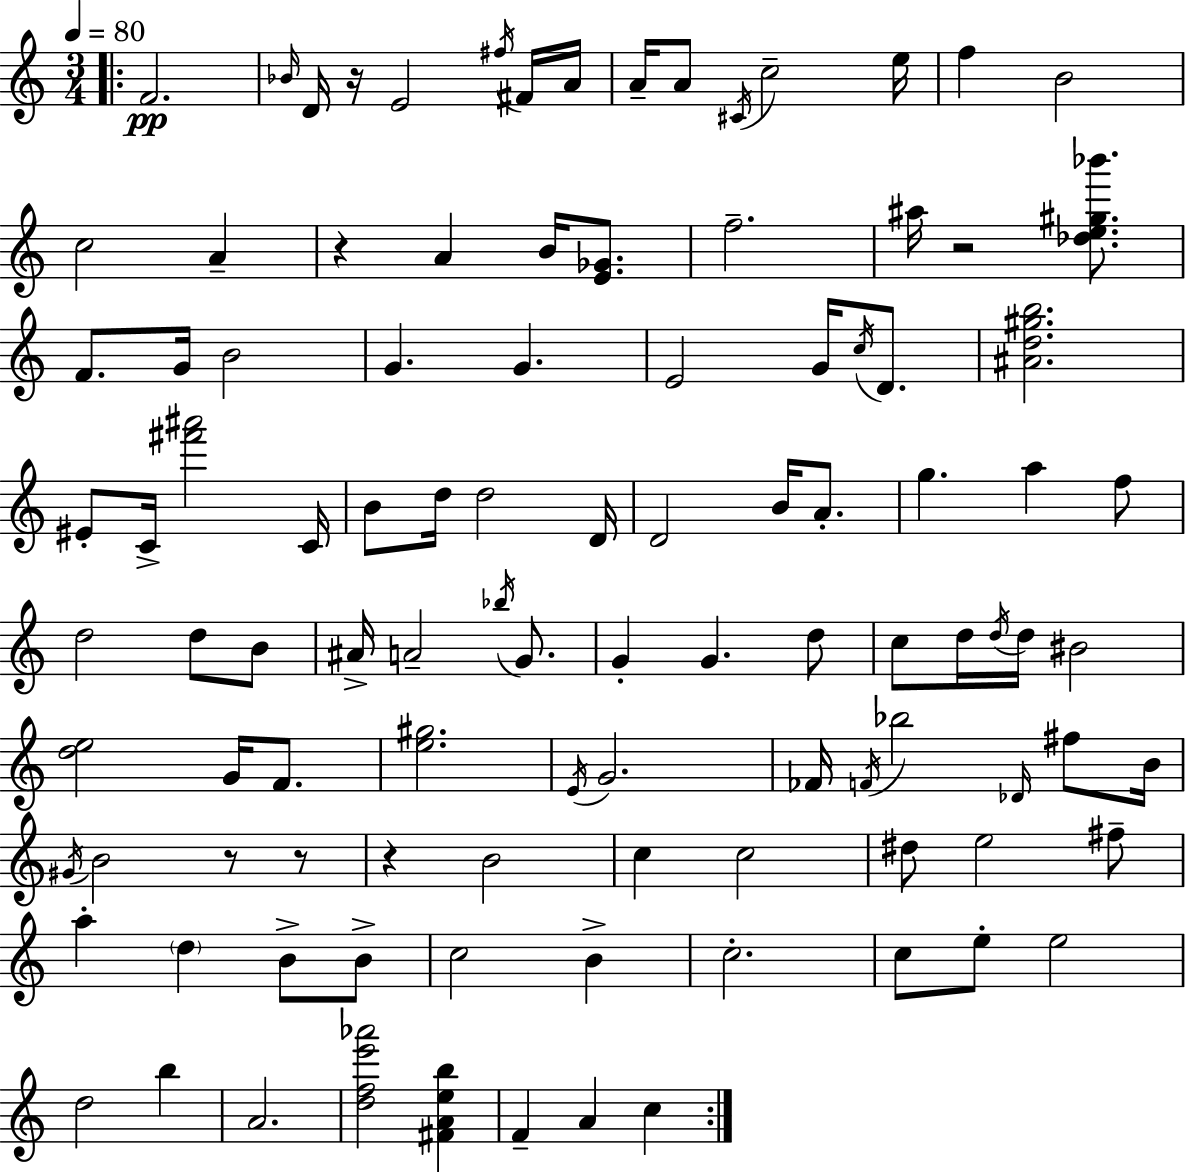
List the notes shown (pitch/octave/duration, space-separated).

F4/h. {Bb4/s} D4/s R/s E4/h {F#5/s} F#4/s A4/s A4/s A4/e {C#4/s} C5/h E5/s F5/q B4/h C5/h A4/q R/q A4/q B4/s [E4,Gb4]/e. F5/h. A#5/s R/h [Db5,E5,G#5,Bb6]/e. F4/e. G4/s B4/h G4/q. G4/q. E4/h G4/s {C5/s} D4/e. [A#4,D5,G#5,B5]/h. E#4/e C4/s [F#6,A#6]/h C4/s B4/e D5/s D5/h D4/s D4/h B4/s A4/e. G5/q. A5/q F5/e D5/h D5/e B4/e A#4/s A4/h {Bb5/s} G4/e. G4/q G4/q. D5/e C5/e D5/s {D5/s} D5/s B#4/h [D5,E5]/h G4/s F4/e. [E5,G#5]/h. {E4/s} G4/h. Fb4/s {F4/s} Bb5/h {Db4/s} F#5/e B4/s {G#4/s} B4/h R/e R/e R/q B4/h C5/q C5/h D#5/e E5/h F#5/e A5/q D5/q B4/e B4/e C5/h B4/q C5/h. C5/e E5/e E5/h D5/h B5/q A4/h. [D5,F5,E6,Ab6]/h [F#4,A4,E5,B5]/q F4/q A4/q C5/q